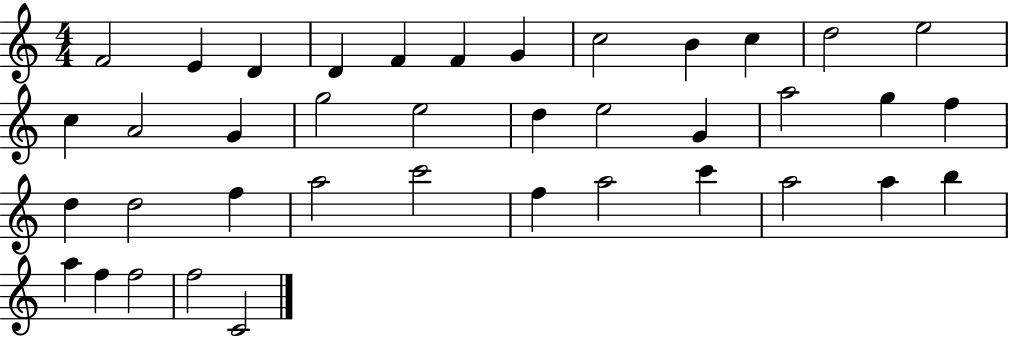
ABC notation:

X:1
T:
M:4/4
L:1/8
K:C
F4 E2 D2 | D2 F2 F2 G2 | c4 B2 c2 | d4 e4 |
c2 A4 G2 | g4 e4 | d2 e4 G2 | a4 g2 f2 |
d2 d4 f2 | a4 c'4 | f2 a4 c'2 | a4 a2 b2 |
a2 f2 f4 | f4 C4 |]